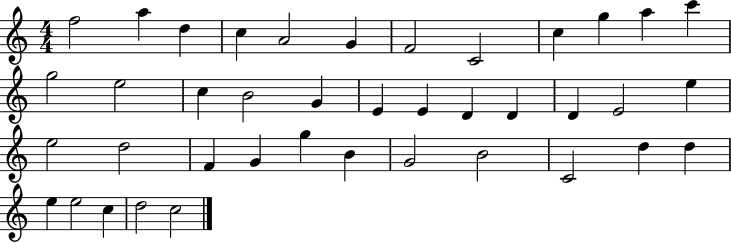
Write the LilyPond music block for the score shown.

{
  \clef treble
  \numericTimeSignature
  \time 4/4
  \key c \major
  f''2 a''4 d''4 | c''4 a'2 g'4 | f'2 c'2 | c''4 g''4 a''4 c'''4 | \break g''2 e''2 | c''4 b'2 g'4 | e'4 e'4 d'4 d'4 | d'4 e'2 e''4 | \break e''2 d''2 | f'4 g'4 g''4 b'4 | g'2 b'2 | c'2 d''4 d''4 | \break e''4 e''2 c''4 | d''2 c''2 | \bar "|."
}